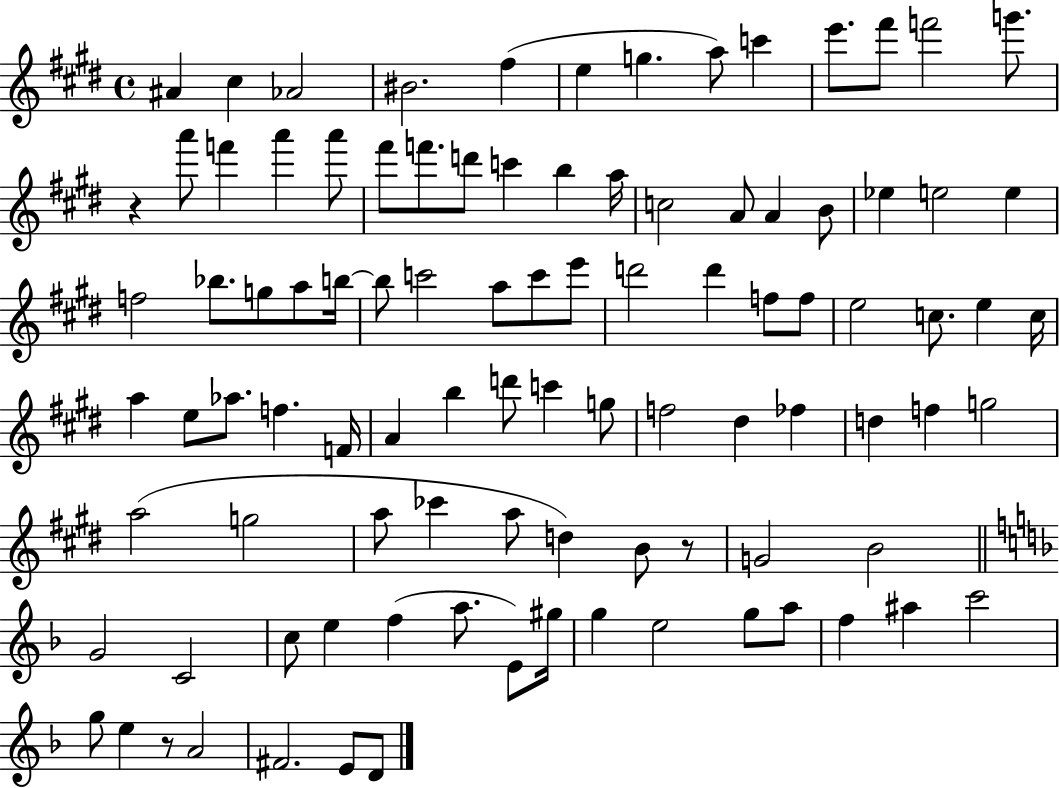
{
  \clef treble
  \time 4/4
  \defaultTimeSignature
  \key e \major
  ais'4 cis''4 aes'2 | bis'2. fis''4( | e''4 g''4. a''8) c'''4 | e'''8. fis'''8 f'''2 g'''8. | \break r4 a'''8 f'''4 a'''4 a'''8 | fis'''8 f'''8. d'''8 c'''4 b''4 a''16 | c''2 a'8 a'4 b'8 | ees''4 e''2 e''4 | \break f''2 bes''8. g''8 a''8 b''16~ | b''8 c'''2 a''8 c'''8 e'''8 | d'''2 d'''4 f''8 f''8 | e''2 c''8. e''4 c''16 | \break a''4 e''8 aes''8. f''4. f'16 | a'4 b''4 d'''8 c'''4 g''8 | f''2 dis''4 fes''4 | d''4 f''4 g''2 | \break a''2( g''2 | a''8 ces'''4 a''8 d''4) b'8 r8 | g'2 b'2 | \bar "||" \break \key d \minor g'2 c'2 | c''8 e''4 f''4( a''8. e'8) gis''16 | g''4 e''2 g''8 a''8 | f''4 ais''4 c'''2 | \break g''8 e''4 r8 a'2 | fis'2. e'8 d'8 | \bar "|."
}